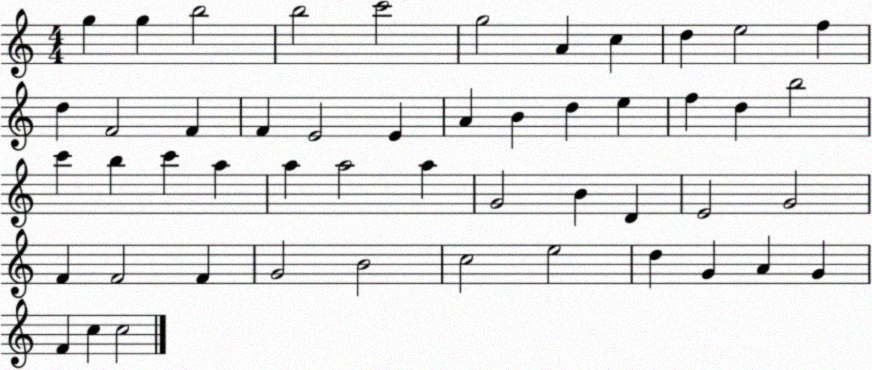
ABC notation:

X:1
T:
M:4/4
L:1/8
K:C
g2 g2 b4 | b4 c'4 | g4 A2 c2 | d2 e4 f2 |
d2 F4 F2 | F2 E4 E2 | A2 B2 d2 e2 | f2 d2 b4 |
c'2 b2 c'2 a2 | a2 a4 a2 | G4 B2 D2 | E4 G4 |
F2 F4 F2 | G4 B4 | c4 e4 | d2 G2 A2 G2 |
F2 c2 c4 |]